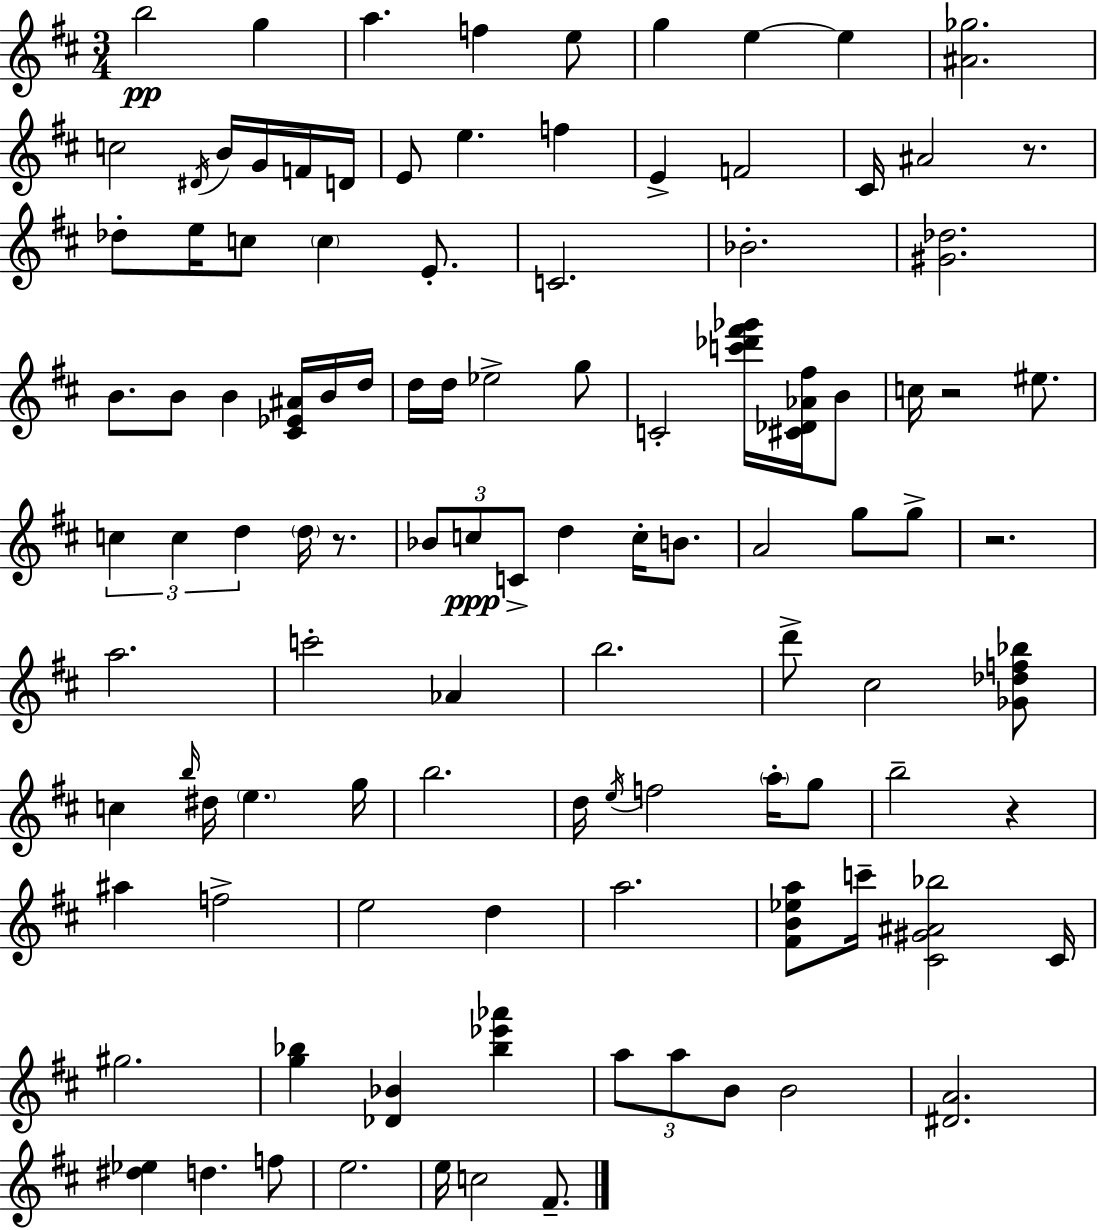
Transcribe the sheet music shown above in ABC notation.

X:1
T:
M:3/4
L:1/8
K:D
!pp!b4 g2 | a3 =f2 e | g2 e2- e2 | [^A_g]6 |
=c4 {/^D/2} B/2 G/2 =F/2 =D/2 | E e3 =f2 | !accent!E2 =F4 | C/2 ^A4 z3/2 |
._d e/2 =c =c2 .E3/2 | =C6 | ._B6 | [^G_d]6 |
B3/2 B B2 [C_E^A]/2 B/2 d/2 | d/2 d/2 !accent!_e4 g | .=C4 [=c'_d'f'_g']/2 [^C_D_Af]/2 B | =c/2 z4 ^e3/2 |
(3=c2 =c2 d2 d/2 z3/2 | (3_B !ppp!=c !accent!=C d2 .=c/2 =B3/2 | A4 g !accent!g | z6 |
a6 | .=c'4 _A2 | b6 | !accent!d' c4 [_G_d=f_b] |
=c2 {b/2} ^d/2 e3 g/2 | b6 | d/2 {/e/2} =f4 .a/2 g | !tenuto!b4 z2 |
^a2 !accent!=f4 | e4 d2 | a6 | [FB_ea] !tenuto!=c'/2 [^C^G^A_b]4 ^C/2 |
^g6 | [g_b]2 [_D_B]2 [_b_e'_a']2 | (3a a B B4 | [^DA]6 |
[^d_e]2 =d3 =f | e6 | e/2 =c4 !tenuto!F3/2 |]